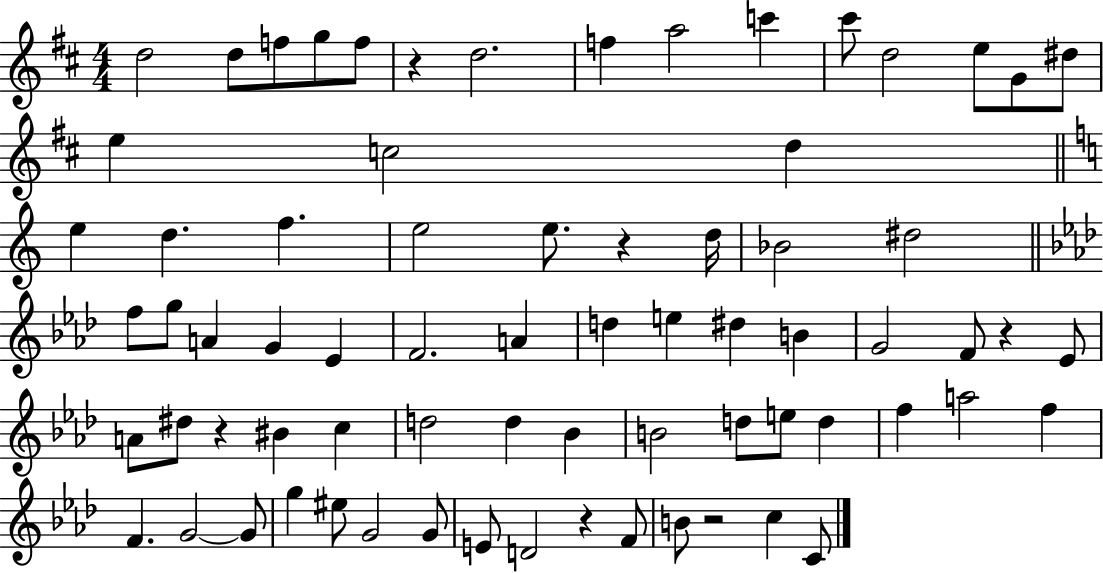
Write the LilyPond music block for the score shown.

{
  \clef treble
  \numericTimeSignature
  \time 4/4
  \key d \major
  d''2 d''8 f''8 g''8 f''8 | r4 d''2. | f''4 a''2 c'''4 | cis'''8 d''2 e''8 g'8 dis''8 | \break e''4 c''2 d''4 | \bar "||" \break \key c \major e''4 d''4. f''4. | e''2 e''8. r4 d''16 | bes'2 dis''2 | \bar "||" \break \key aes \major f''8 g''8 a'4 g'4 ees'4 | f'2. a'4 | d''4 e''4 dis''4 b'4 | g'2 f'8 r4 ees'8 | \break a'8 dis''8 r4 bis'4 c''4 | d''2 d''4 bes'4 | b'2 d''8 e''8 d''4 | f''4 a''2 f''4 | \break f'4. g'2~ g'8 | g''4 eis''8 g'2 g'8 | e'8 d'2 r4 f'8 | b'8 r2 c''4 c'8 | \break \bar "|."
}